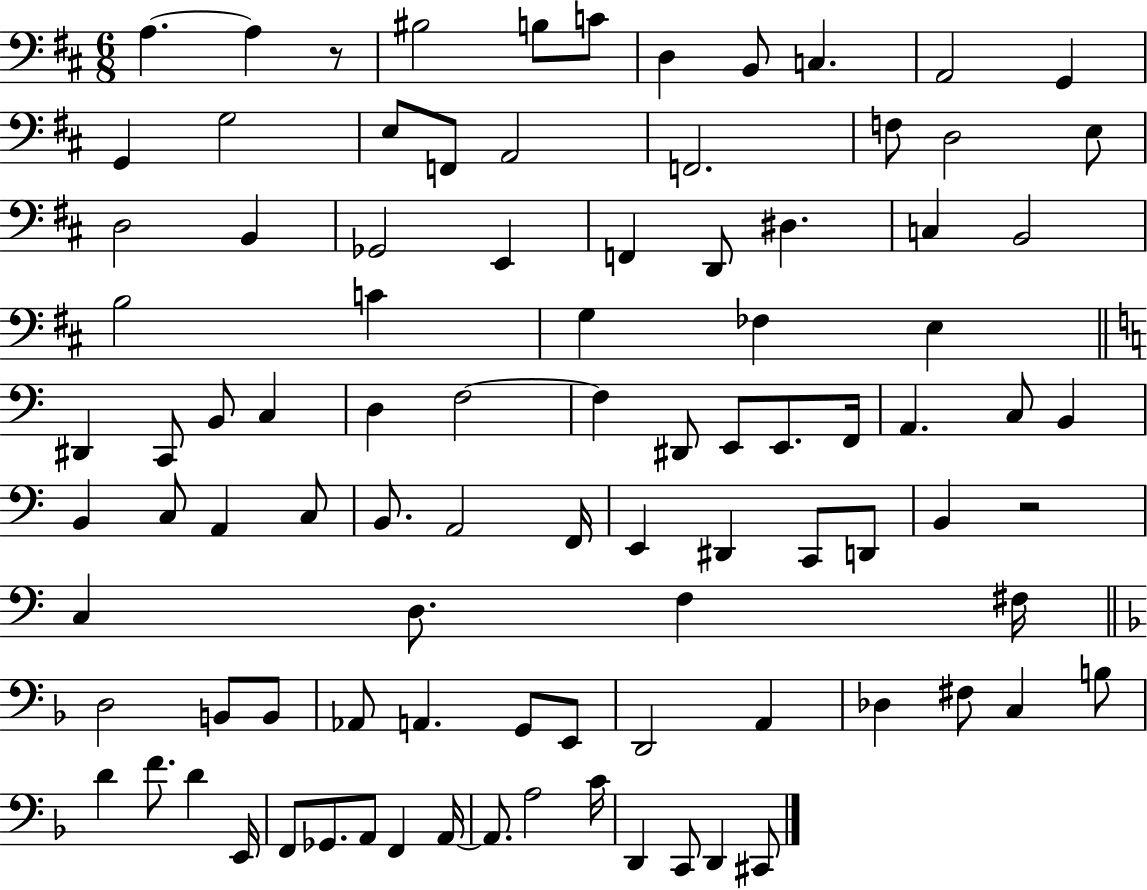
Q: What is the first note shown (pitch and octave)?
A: A3